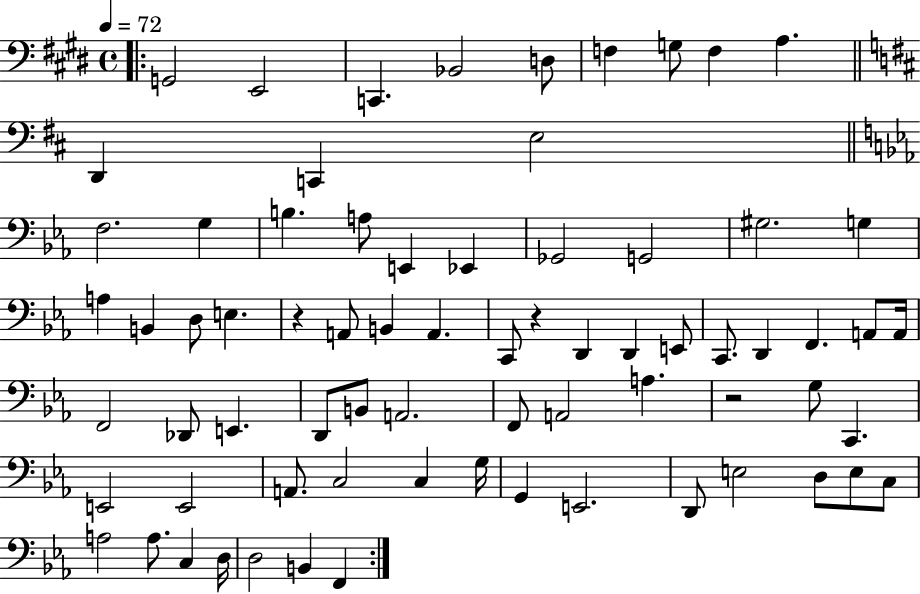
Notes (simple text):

G2/h E2/h C2/q. Bb2/h D3/e F3/q G3/e F3/q A3/q. D2/q C2/q E3/h F3/h. G3/q B3/q. A3/e E2/q Eb2/q Gb2/h G2/h G#3/h. G3/q A3/q B2/q D3/e E3/q. R/q A2/e B2/q A2/q. C2/e R/q D2/q D2/q E2/e C2/e. D2/q F2/q. A2/e A2/s F2/h Db2/e E2/q. D2/e B2/e A2/h. F2/e A2/h A3/q. R/h G3/e C2/q. E2/h E2/h A2/e. C3/h C3/q G3/s G2/q E2/h. D2/e E3/h D3/e E3/e C3/e A3/h A3/e. C3/q D3/s D3/h B2/q F2/q